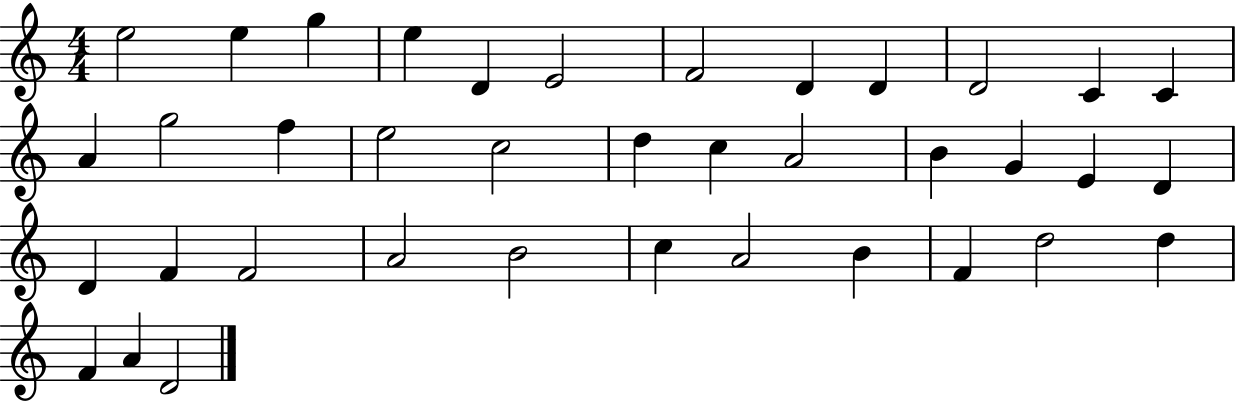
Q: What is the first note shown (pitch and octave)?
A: E5